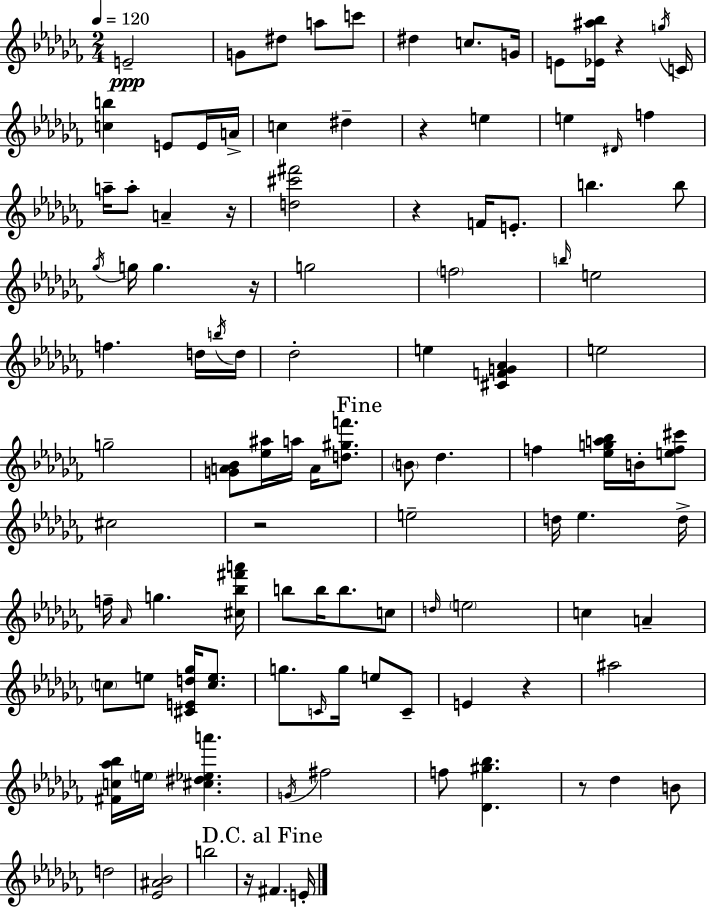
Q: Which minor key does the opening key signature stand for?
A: Ab minor